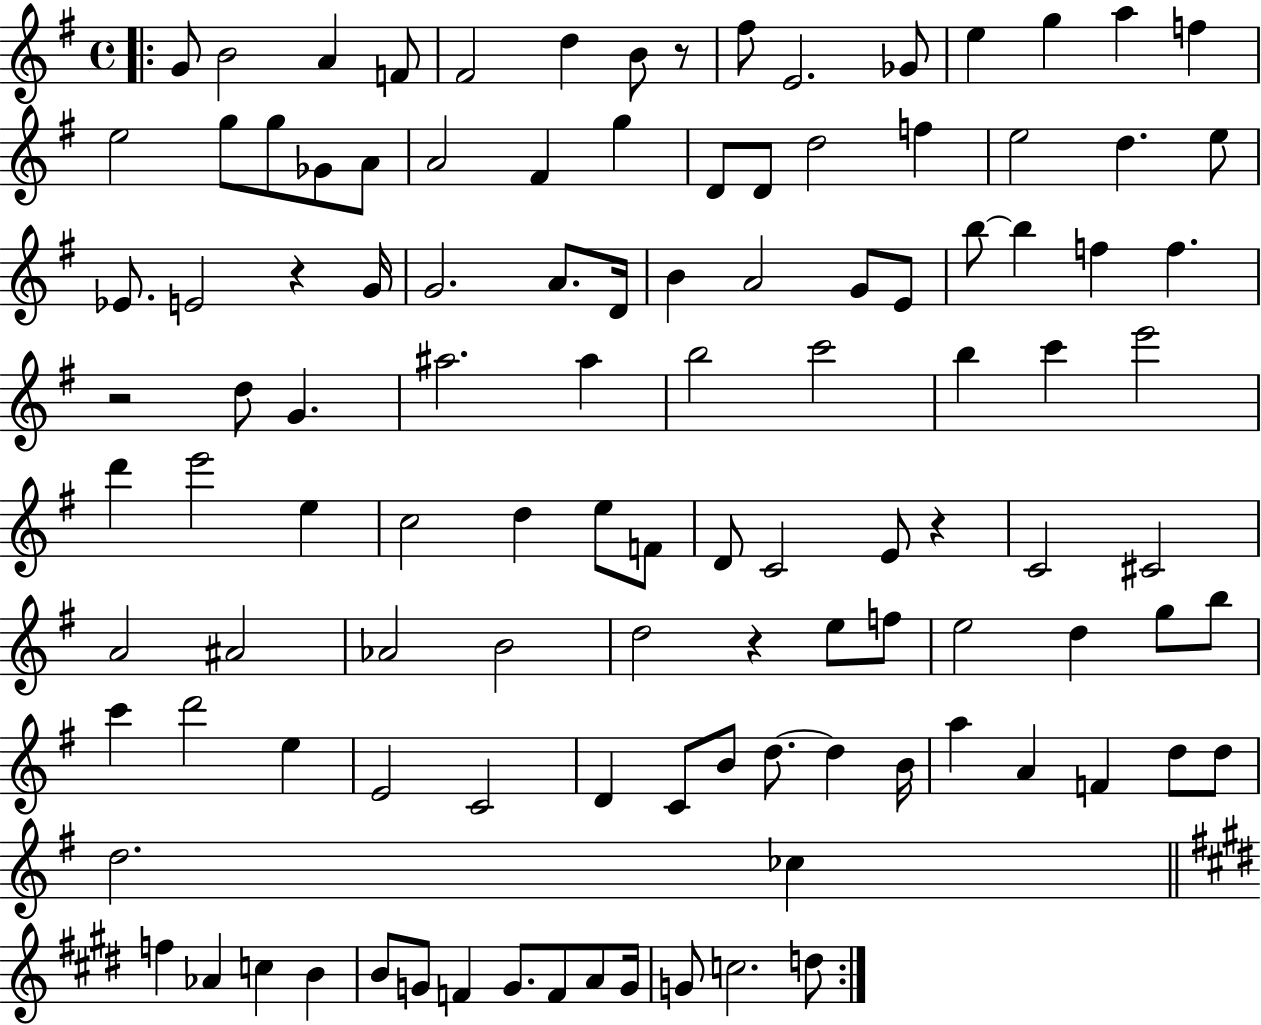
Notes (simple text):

G4/e B4/h A4/q F4/e F#4/h D5/q B4/e R/e F#5/e E4/h. Gb4/e E5/q G5/q A5/q F5/q E5/h G5/e G5/e Gb4/e A4/e A4/h F#4/q G5/q D4/e D4/e D5/h F5/q E5/h D5/q. E5/e Eb4/e. E4/h R/q G4/s G4/h. A4/e. D4/s B4/q A4/h G4/e E4/e B5/e B5/q F5/q F5/q. R/h D5/e G4/q. A#5/h. A#5/q B5/h C6/h B5/q C6/q E6/h D6/q E6/h E5/q C5/h D5/q E5/e F4/e D4/e C4/h E4/e R/q C4/h C#4/h A4/h A#4/h Ab4/h B4/h D5/h R/q E5/e F5/e E5/h D5/q G5/e B5/e C6/q D6/h E5/q E4/h C4/h D4/q C4/e B4/e D5/e. D5/q B4/s A5/q A4/q F4/q D5/e D5/e D5/h. Cb5/q F5/q Ab4/q C5/q B4/q B4/e G4/e F4/q G4/e. F4/e A4/e G4/s G4/e C5/h. D5/e